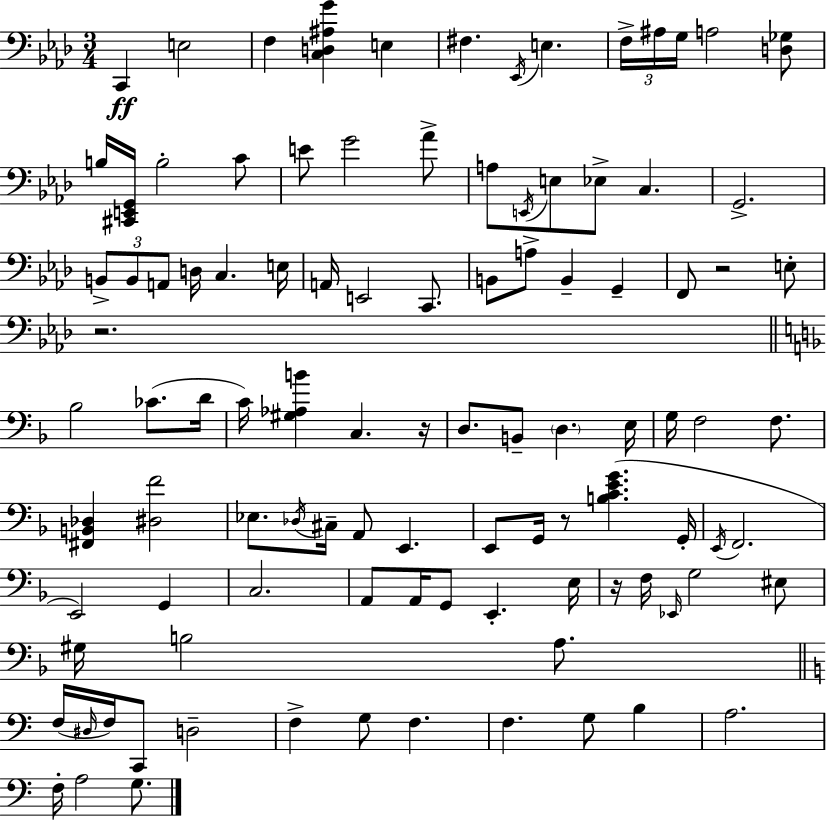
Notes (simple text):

C2/q E3/h F3/q [C3,D3,A#3,G4]/q E3/q F#3/q. {Eb2/s} E3/q. 3(F3/s A#3/s G3/s) A3/h [D3,Gb3]/e B3/s [C#2,E2,G2]/s B3/h C4/e E4/e G4/h Ab4/e A3/e {E2/s} E3/e Eb3/e C3/q. G2/h. 3(B2/e B2/e A2/e) D3/s C3/q. E3/s A2/s E2/h C2/e. B2/e A3/e B2/q G2/q F2/e R/h E3/e R/h. Bb3/h Cb4/e. D4/s C4/s [G#3,Ab3,B4]/q C3/q. R/s D3/e. B2/e D3/q. E3/s G3/s F3/h F3/e. [F#2,B2,Db3]/q [D#3,F4]/h Eb3/e. {Db3/s} C#3/s A2/e E2/q. E2/e G2/s R/e [B3,C4,E4,G4]/q. G2/s {E2/s} F2/h. E2/h G2/q C3/h. A2/e A2/s G2/e E2/q. E3/s R/s F3/s {Eb2/s} G3/h E#3/e G#3/s B3/h A3/e. F3/s {D#3/s} F3/s C2/e D3/h F3/q G3/e F3/q. F3/q. G3/e B3/q A3/h. F3/s A3/h G3/e.